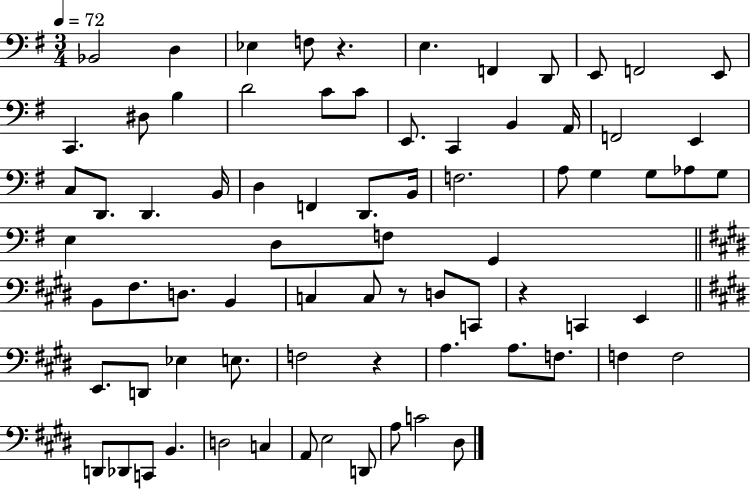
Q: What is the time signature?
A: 3/4